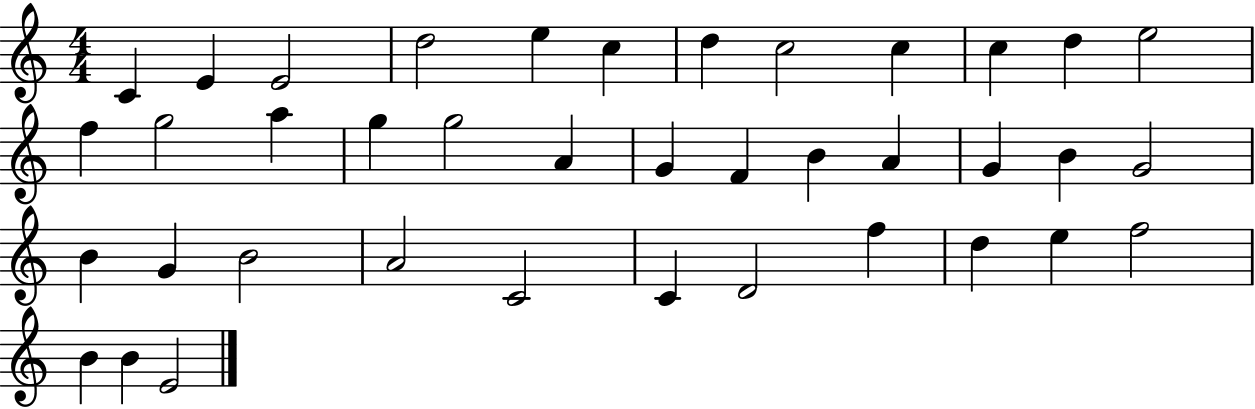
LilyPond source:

{
  \clef treble
  \numericTimeSignature
  \time 4/4
  \key c \major
  c'4 e'4 e'2 | d''2 e''4 c''4 | d''4 c''2 c''4 | c''4 d''4 e''2 | \break f''4 g''2 a''4 | g''4 g''2 a'4 | g'4 f'4 b'4 a'4 | g'4 b'4 g'2 | \break b'4 g'4 b'2 | a'2 c'2 | c'4 d'2 f''4 | d''4 e''4 f''2 | \break b'4 b'4 e'2 | \bar "|."
}